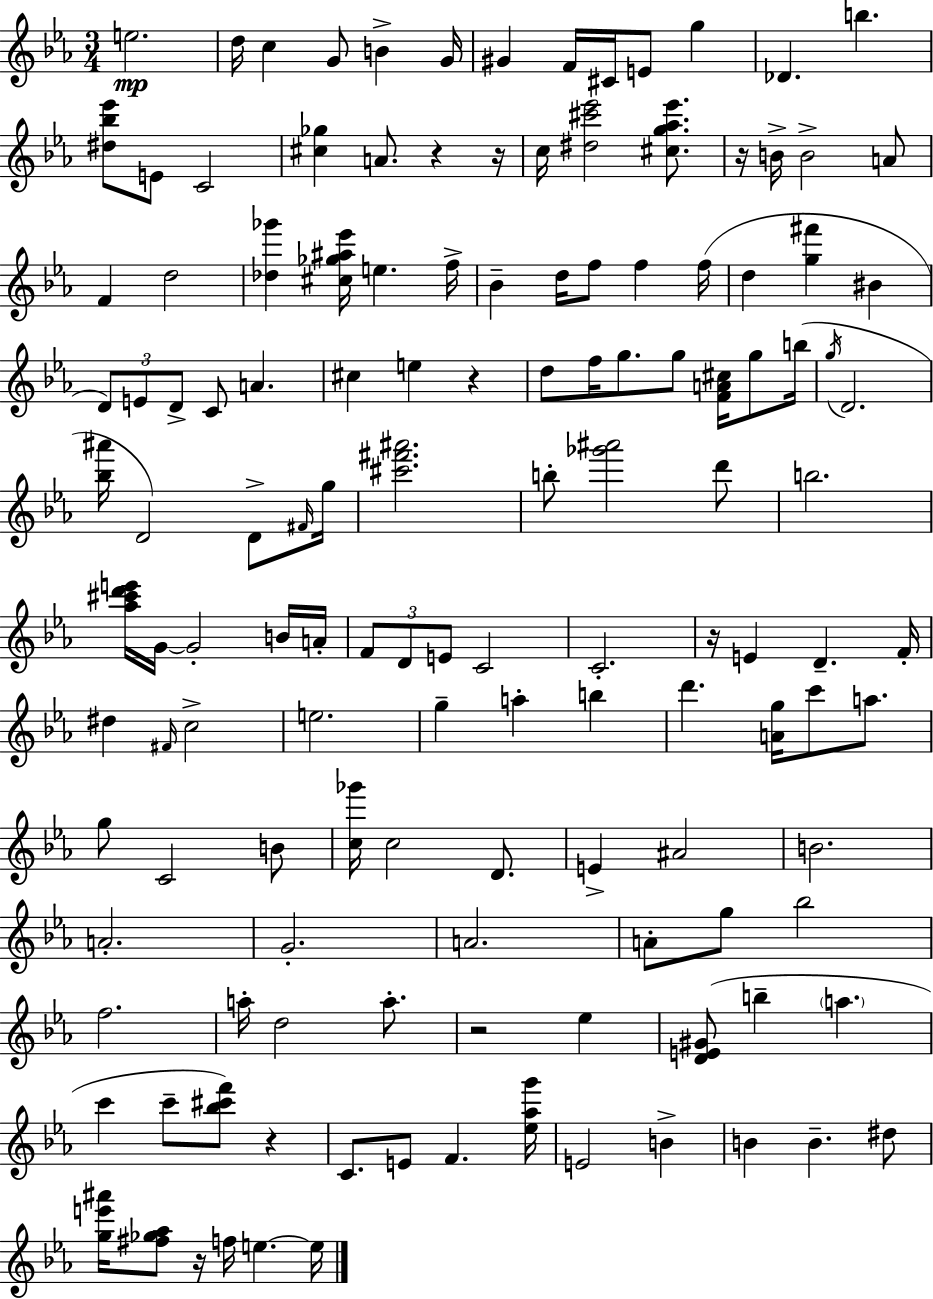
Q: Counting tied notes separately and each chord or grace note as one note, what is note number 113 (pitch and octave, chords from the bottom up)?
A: C6